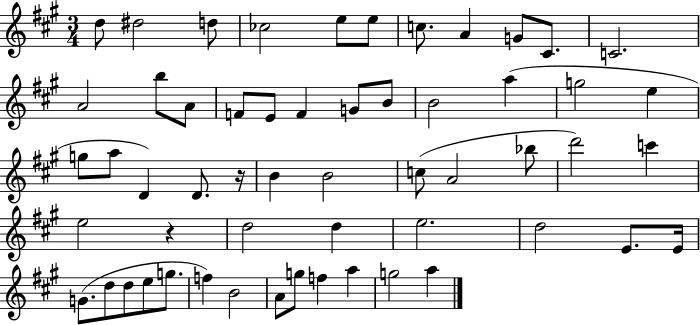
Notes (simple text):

D5/e D#5/h D5/e Cb5/h E5/e E5/e C5/e. A4/q G4/e C#4/e. C4/h. A4/h B5/e A4/e F4/e E4/e F4/q G4/e B4/e B4/h A5/q G5/h E5/q G5/e A5/e D4/q D4/e. R/s B4/q B4/h C5/e A4/h Bb5/e D6/h C6/q E5/h R/q D5/h D5/q E5/h. D5/h E4/e. E4/s G4/e. D5/e D5/e E5/e G5/e. F5/q B4/h A4/e G5/e F5/q A5/q G5/h A5/q